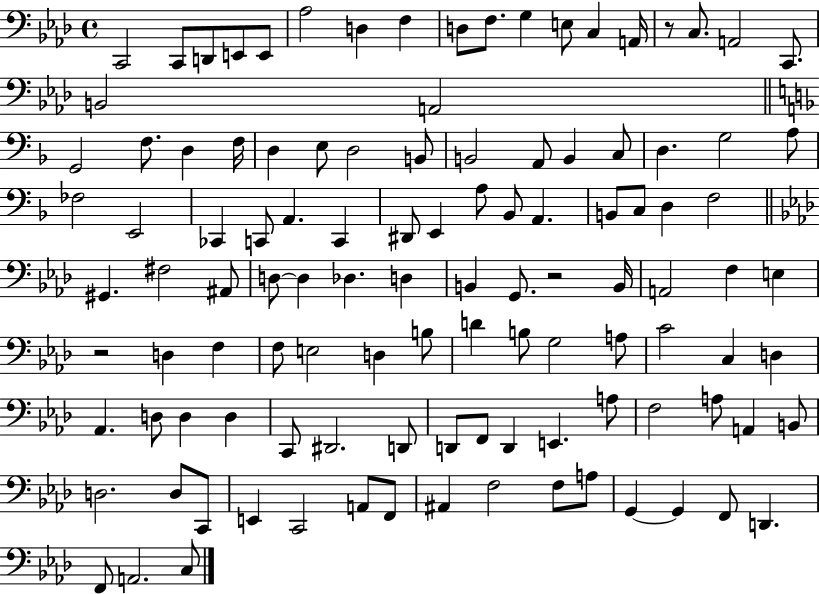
C2/h C2/e D2/e E2/e E2/e Ab3/h D3/q F3/q D3/e F3/e. G3/q E3/e C3/q A2/s R/e C3/e. A2/h C2/e. B2/h A2/h G2/h F3/e. D3/q F3/s D3/q E3/e D3/h B2/e B2/h A2/e B2/q C3/e D3/q. G3/h A3/e Fb3/h E2/h Cb2/q C2/e A2/q. C2/q D#2/e E2/q A3/e Bb2/e A2/q. B2/e C3/e D3/q F3/h G#2/q. F#3/h A#2/e D3/e D3/q Db3/q. D3/q B2/q G2/e. R/h B2/s A2/h F3/q E3/q R/h D3/q F3/q F3/e E3/h D3/q B3/e D4/q B3/e G3/h A3/e C4/h C3/q D3/q Ab2/q. D3/e D3/q D3/q C2/e D#2/h. D2/e D2/e F2/e D2/q E2/q. A3/e F3/h A3/e A2/q B2/e D3/h. D3/e C2/e E2/q C2/h A2/e F2/e A#2/q F3/h F3/e A3/e G2/q G2/q F2/e D2/q. F2/e A2/h. C3/e